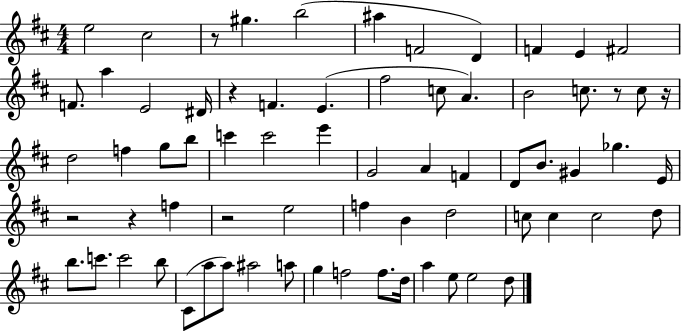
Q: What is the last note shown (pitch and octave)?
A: D5